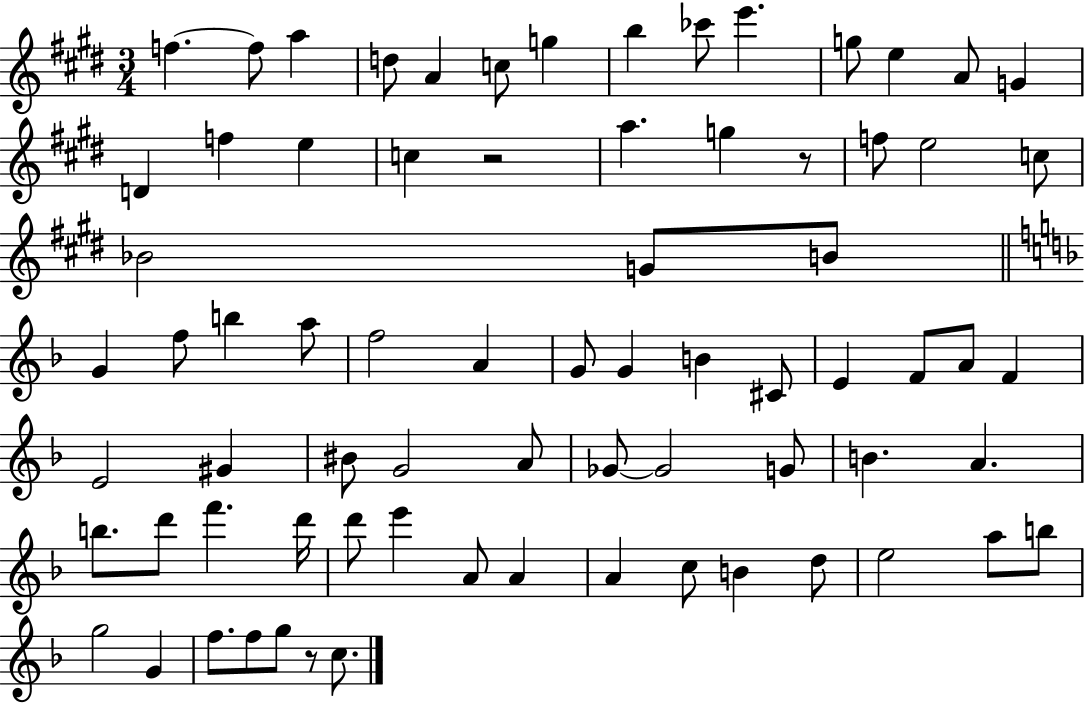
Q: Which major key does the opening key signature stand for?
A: E major